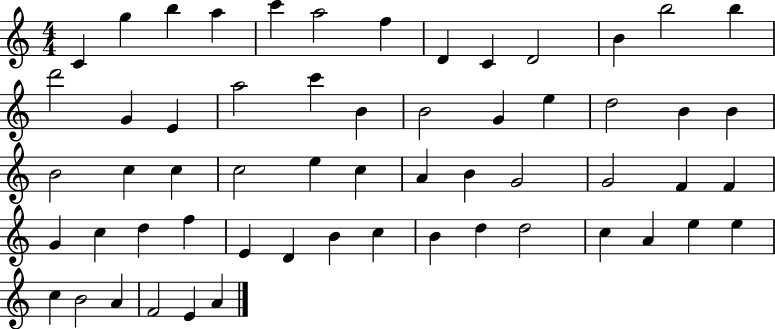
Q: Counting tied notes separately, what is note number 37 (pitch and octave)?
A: F4